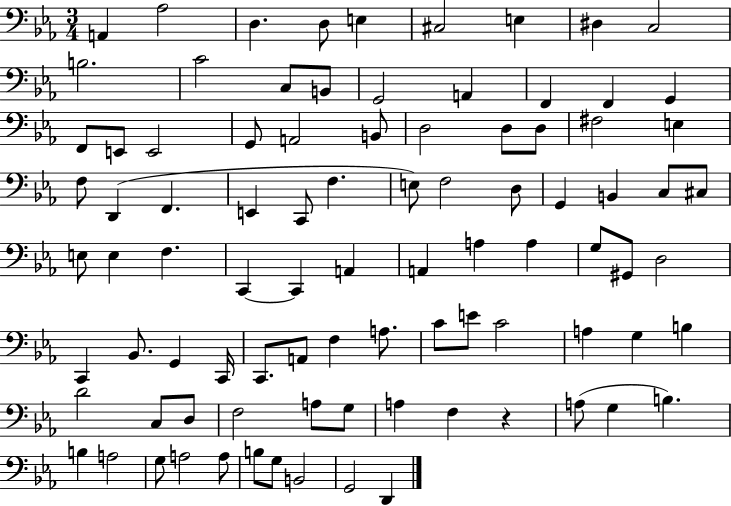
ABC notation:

X:1
T:
M:3/4
L:1/8
K:Eb clef=bass
=A,,2 _A,4 | D,3 D, =E,2 | ^C,4 =E,2 | ^D,2 C,4 |
=B,6 | C4 C, =B,, | G,,4 =A,,2 | F,,2 F,,2 G,,2 |
F,, =E,, =E,,4 | G,, =A,,4 =B,, | D,4 D, D, | ^F,4 =E,2 |
F, (D,,2 F,,3 | =E,,2 C,, F,3 | =E,) F,4 D, | G,,2 =B,,2 C, ^C, |
=E, =E,2 F,3 | C,,2- C,,2 =A,,2 | =A,,2 =A,2 =A,2 | G, ^G,, D,4 |
C,,2 B,,3/2 G,,2 C,,/2 | C,,3/2 =A,, F,2 =A,3/2 | C =E C4 | =A,2 G,2 =B,2 |
D4 C, D, | F,4 =A, G, | =A,2 F,2 z2 | (=A, G,2 =B,3) |
=B,2 =A,4 | G, =A,4 =A, | =B, G, =B,,4 | G,,4 D,,2 |]